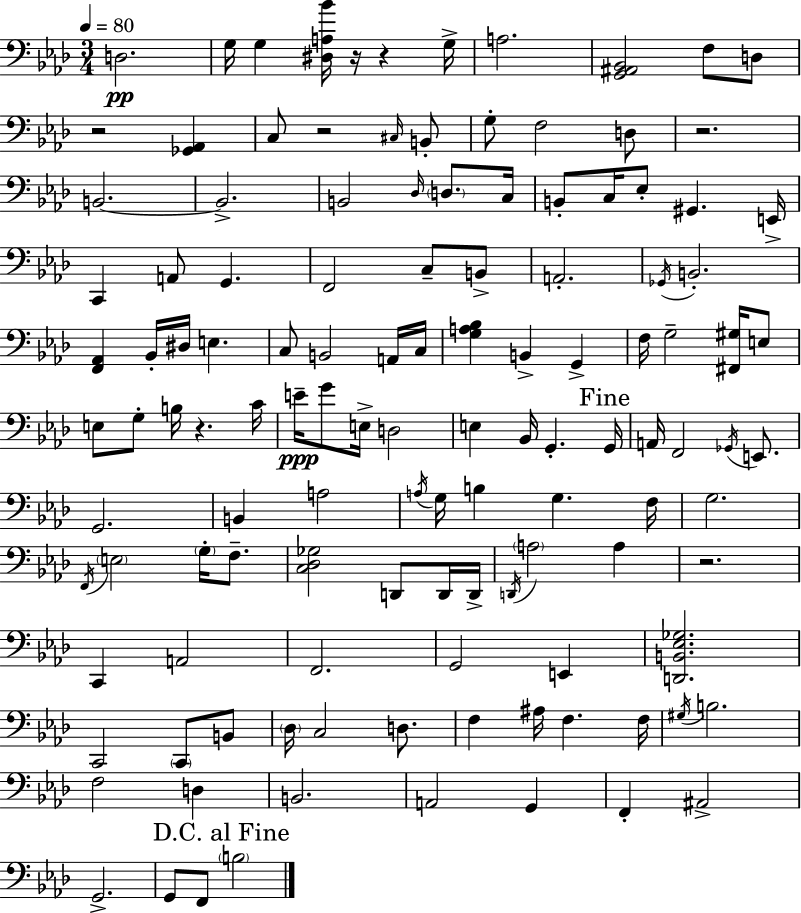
D3/h. G3/s G3/q [D#3,A3,Bb4]/s R/s R/q G3/s A3/h. [G2,A#2,Bb2]/h F3/e D3/e R/h [Gb2,Ab2]/q C3/e R/h {C#3/s} B2/e G3/e F3/h D3/e R/h. B2/h. B2/h. B2/h {Db3/s} D3/e. C3/s B2/e C3/s Eb3/e G#2/q. E2/s C2/q A2/e G2/q. F2/h C3/e B2/e A2/h. {Gb2/s} B2/h. [F2,Ab2]/q Bb2/s D#3/s E3/q. C3/e B2/h A2/s C3/s [G3,A3,Bb3]/q B2/q G2/q F3/s G3/h [F#2,G#3]/s E3/e E3/e G3/e B3/s R/q. C4/s E4/s G4/e E3/s D3/h E3/q Bb2/s G2/q. G2/s A2/s F2/h {Gb2/s} E2/e. G2/h. B2/q A3/h {A3/s} G3/s B3/q G3/q. F3/s G3/h. {F2/s} E3/h G3/s F3/e. [C3,Db3,Gb3]/h D2/e D2/s D2/s {D2/s} A3/h A3/q R/h. C2/q A2/h F2/h. G2/h E2/q [D2,B2,Eb3,Gb3]/h. C2/h C2/e B2/e Db3/s C3/h D3/e. F3/q A#3/s F3/q. F3/s {G#3/s} B3/h. F3/h D3/q B2/h. A2/h G2/q F2/q A#2/h G2/h. G2/e F2/e B3/h